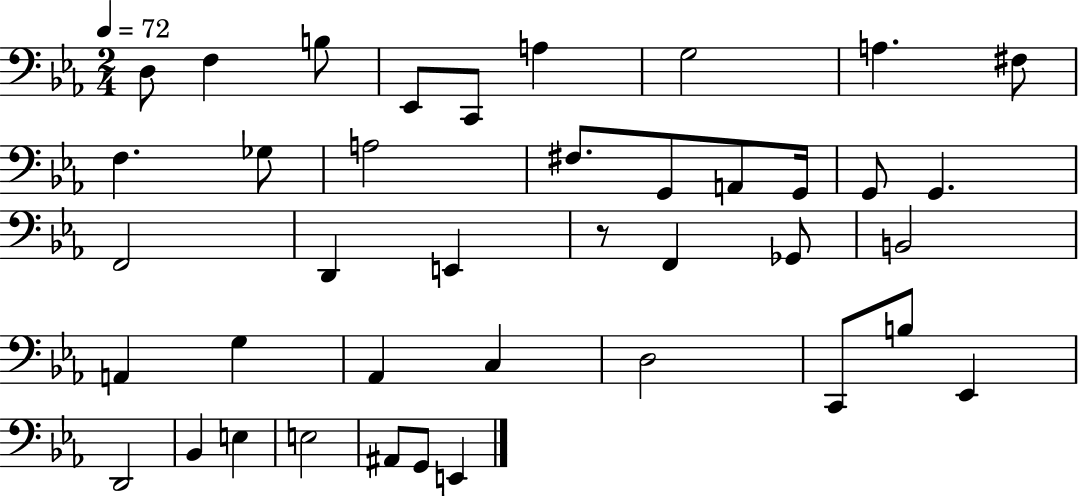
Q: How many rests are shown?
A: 1